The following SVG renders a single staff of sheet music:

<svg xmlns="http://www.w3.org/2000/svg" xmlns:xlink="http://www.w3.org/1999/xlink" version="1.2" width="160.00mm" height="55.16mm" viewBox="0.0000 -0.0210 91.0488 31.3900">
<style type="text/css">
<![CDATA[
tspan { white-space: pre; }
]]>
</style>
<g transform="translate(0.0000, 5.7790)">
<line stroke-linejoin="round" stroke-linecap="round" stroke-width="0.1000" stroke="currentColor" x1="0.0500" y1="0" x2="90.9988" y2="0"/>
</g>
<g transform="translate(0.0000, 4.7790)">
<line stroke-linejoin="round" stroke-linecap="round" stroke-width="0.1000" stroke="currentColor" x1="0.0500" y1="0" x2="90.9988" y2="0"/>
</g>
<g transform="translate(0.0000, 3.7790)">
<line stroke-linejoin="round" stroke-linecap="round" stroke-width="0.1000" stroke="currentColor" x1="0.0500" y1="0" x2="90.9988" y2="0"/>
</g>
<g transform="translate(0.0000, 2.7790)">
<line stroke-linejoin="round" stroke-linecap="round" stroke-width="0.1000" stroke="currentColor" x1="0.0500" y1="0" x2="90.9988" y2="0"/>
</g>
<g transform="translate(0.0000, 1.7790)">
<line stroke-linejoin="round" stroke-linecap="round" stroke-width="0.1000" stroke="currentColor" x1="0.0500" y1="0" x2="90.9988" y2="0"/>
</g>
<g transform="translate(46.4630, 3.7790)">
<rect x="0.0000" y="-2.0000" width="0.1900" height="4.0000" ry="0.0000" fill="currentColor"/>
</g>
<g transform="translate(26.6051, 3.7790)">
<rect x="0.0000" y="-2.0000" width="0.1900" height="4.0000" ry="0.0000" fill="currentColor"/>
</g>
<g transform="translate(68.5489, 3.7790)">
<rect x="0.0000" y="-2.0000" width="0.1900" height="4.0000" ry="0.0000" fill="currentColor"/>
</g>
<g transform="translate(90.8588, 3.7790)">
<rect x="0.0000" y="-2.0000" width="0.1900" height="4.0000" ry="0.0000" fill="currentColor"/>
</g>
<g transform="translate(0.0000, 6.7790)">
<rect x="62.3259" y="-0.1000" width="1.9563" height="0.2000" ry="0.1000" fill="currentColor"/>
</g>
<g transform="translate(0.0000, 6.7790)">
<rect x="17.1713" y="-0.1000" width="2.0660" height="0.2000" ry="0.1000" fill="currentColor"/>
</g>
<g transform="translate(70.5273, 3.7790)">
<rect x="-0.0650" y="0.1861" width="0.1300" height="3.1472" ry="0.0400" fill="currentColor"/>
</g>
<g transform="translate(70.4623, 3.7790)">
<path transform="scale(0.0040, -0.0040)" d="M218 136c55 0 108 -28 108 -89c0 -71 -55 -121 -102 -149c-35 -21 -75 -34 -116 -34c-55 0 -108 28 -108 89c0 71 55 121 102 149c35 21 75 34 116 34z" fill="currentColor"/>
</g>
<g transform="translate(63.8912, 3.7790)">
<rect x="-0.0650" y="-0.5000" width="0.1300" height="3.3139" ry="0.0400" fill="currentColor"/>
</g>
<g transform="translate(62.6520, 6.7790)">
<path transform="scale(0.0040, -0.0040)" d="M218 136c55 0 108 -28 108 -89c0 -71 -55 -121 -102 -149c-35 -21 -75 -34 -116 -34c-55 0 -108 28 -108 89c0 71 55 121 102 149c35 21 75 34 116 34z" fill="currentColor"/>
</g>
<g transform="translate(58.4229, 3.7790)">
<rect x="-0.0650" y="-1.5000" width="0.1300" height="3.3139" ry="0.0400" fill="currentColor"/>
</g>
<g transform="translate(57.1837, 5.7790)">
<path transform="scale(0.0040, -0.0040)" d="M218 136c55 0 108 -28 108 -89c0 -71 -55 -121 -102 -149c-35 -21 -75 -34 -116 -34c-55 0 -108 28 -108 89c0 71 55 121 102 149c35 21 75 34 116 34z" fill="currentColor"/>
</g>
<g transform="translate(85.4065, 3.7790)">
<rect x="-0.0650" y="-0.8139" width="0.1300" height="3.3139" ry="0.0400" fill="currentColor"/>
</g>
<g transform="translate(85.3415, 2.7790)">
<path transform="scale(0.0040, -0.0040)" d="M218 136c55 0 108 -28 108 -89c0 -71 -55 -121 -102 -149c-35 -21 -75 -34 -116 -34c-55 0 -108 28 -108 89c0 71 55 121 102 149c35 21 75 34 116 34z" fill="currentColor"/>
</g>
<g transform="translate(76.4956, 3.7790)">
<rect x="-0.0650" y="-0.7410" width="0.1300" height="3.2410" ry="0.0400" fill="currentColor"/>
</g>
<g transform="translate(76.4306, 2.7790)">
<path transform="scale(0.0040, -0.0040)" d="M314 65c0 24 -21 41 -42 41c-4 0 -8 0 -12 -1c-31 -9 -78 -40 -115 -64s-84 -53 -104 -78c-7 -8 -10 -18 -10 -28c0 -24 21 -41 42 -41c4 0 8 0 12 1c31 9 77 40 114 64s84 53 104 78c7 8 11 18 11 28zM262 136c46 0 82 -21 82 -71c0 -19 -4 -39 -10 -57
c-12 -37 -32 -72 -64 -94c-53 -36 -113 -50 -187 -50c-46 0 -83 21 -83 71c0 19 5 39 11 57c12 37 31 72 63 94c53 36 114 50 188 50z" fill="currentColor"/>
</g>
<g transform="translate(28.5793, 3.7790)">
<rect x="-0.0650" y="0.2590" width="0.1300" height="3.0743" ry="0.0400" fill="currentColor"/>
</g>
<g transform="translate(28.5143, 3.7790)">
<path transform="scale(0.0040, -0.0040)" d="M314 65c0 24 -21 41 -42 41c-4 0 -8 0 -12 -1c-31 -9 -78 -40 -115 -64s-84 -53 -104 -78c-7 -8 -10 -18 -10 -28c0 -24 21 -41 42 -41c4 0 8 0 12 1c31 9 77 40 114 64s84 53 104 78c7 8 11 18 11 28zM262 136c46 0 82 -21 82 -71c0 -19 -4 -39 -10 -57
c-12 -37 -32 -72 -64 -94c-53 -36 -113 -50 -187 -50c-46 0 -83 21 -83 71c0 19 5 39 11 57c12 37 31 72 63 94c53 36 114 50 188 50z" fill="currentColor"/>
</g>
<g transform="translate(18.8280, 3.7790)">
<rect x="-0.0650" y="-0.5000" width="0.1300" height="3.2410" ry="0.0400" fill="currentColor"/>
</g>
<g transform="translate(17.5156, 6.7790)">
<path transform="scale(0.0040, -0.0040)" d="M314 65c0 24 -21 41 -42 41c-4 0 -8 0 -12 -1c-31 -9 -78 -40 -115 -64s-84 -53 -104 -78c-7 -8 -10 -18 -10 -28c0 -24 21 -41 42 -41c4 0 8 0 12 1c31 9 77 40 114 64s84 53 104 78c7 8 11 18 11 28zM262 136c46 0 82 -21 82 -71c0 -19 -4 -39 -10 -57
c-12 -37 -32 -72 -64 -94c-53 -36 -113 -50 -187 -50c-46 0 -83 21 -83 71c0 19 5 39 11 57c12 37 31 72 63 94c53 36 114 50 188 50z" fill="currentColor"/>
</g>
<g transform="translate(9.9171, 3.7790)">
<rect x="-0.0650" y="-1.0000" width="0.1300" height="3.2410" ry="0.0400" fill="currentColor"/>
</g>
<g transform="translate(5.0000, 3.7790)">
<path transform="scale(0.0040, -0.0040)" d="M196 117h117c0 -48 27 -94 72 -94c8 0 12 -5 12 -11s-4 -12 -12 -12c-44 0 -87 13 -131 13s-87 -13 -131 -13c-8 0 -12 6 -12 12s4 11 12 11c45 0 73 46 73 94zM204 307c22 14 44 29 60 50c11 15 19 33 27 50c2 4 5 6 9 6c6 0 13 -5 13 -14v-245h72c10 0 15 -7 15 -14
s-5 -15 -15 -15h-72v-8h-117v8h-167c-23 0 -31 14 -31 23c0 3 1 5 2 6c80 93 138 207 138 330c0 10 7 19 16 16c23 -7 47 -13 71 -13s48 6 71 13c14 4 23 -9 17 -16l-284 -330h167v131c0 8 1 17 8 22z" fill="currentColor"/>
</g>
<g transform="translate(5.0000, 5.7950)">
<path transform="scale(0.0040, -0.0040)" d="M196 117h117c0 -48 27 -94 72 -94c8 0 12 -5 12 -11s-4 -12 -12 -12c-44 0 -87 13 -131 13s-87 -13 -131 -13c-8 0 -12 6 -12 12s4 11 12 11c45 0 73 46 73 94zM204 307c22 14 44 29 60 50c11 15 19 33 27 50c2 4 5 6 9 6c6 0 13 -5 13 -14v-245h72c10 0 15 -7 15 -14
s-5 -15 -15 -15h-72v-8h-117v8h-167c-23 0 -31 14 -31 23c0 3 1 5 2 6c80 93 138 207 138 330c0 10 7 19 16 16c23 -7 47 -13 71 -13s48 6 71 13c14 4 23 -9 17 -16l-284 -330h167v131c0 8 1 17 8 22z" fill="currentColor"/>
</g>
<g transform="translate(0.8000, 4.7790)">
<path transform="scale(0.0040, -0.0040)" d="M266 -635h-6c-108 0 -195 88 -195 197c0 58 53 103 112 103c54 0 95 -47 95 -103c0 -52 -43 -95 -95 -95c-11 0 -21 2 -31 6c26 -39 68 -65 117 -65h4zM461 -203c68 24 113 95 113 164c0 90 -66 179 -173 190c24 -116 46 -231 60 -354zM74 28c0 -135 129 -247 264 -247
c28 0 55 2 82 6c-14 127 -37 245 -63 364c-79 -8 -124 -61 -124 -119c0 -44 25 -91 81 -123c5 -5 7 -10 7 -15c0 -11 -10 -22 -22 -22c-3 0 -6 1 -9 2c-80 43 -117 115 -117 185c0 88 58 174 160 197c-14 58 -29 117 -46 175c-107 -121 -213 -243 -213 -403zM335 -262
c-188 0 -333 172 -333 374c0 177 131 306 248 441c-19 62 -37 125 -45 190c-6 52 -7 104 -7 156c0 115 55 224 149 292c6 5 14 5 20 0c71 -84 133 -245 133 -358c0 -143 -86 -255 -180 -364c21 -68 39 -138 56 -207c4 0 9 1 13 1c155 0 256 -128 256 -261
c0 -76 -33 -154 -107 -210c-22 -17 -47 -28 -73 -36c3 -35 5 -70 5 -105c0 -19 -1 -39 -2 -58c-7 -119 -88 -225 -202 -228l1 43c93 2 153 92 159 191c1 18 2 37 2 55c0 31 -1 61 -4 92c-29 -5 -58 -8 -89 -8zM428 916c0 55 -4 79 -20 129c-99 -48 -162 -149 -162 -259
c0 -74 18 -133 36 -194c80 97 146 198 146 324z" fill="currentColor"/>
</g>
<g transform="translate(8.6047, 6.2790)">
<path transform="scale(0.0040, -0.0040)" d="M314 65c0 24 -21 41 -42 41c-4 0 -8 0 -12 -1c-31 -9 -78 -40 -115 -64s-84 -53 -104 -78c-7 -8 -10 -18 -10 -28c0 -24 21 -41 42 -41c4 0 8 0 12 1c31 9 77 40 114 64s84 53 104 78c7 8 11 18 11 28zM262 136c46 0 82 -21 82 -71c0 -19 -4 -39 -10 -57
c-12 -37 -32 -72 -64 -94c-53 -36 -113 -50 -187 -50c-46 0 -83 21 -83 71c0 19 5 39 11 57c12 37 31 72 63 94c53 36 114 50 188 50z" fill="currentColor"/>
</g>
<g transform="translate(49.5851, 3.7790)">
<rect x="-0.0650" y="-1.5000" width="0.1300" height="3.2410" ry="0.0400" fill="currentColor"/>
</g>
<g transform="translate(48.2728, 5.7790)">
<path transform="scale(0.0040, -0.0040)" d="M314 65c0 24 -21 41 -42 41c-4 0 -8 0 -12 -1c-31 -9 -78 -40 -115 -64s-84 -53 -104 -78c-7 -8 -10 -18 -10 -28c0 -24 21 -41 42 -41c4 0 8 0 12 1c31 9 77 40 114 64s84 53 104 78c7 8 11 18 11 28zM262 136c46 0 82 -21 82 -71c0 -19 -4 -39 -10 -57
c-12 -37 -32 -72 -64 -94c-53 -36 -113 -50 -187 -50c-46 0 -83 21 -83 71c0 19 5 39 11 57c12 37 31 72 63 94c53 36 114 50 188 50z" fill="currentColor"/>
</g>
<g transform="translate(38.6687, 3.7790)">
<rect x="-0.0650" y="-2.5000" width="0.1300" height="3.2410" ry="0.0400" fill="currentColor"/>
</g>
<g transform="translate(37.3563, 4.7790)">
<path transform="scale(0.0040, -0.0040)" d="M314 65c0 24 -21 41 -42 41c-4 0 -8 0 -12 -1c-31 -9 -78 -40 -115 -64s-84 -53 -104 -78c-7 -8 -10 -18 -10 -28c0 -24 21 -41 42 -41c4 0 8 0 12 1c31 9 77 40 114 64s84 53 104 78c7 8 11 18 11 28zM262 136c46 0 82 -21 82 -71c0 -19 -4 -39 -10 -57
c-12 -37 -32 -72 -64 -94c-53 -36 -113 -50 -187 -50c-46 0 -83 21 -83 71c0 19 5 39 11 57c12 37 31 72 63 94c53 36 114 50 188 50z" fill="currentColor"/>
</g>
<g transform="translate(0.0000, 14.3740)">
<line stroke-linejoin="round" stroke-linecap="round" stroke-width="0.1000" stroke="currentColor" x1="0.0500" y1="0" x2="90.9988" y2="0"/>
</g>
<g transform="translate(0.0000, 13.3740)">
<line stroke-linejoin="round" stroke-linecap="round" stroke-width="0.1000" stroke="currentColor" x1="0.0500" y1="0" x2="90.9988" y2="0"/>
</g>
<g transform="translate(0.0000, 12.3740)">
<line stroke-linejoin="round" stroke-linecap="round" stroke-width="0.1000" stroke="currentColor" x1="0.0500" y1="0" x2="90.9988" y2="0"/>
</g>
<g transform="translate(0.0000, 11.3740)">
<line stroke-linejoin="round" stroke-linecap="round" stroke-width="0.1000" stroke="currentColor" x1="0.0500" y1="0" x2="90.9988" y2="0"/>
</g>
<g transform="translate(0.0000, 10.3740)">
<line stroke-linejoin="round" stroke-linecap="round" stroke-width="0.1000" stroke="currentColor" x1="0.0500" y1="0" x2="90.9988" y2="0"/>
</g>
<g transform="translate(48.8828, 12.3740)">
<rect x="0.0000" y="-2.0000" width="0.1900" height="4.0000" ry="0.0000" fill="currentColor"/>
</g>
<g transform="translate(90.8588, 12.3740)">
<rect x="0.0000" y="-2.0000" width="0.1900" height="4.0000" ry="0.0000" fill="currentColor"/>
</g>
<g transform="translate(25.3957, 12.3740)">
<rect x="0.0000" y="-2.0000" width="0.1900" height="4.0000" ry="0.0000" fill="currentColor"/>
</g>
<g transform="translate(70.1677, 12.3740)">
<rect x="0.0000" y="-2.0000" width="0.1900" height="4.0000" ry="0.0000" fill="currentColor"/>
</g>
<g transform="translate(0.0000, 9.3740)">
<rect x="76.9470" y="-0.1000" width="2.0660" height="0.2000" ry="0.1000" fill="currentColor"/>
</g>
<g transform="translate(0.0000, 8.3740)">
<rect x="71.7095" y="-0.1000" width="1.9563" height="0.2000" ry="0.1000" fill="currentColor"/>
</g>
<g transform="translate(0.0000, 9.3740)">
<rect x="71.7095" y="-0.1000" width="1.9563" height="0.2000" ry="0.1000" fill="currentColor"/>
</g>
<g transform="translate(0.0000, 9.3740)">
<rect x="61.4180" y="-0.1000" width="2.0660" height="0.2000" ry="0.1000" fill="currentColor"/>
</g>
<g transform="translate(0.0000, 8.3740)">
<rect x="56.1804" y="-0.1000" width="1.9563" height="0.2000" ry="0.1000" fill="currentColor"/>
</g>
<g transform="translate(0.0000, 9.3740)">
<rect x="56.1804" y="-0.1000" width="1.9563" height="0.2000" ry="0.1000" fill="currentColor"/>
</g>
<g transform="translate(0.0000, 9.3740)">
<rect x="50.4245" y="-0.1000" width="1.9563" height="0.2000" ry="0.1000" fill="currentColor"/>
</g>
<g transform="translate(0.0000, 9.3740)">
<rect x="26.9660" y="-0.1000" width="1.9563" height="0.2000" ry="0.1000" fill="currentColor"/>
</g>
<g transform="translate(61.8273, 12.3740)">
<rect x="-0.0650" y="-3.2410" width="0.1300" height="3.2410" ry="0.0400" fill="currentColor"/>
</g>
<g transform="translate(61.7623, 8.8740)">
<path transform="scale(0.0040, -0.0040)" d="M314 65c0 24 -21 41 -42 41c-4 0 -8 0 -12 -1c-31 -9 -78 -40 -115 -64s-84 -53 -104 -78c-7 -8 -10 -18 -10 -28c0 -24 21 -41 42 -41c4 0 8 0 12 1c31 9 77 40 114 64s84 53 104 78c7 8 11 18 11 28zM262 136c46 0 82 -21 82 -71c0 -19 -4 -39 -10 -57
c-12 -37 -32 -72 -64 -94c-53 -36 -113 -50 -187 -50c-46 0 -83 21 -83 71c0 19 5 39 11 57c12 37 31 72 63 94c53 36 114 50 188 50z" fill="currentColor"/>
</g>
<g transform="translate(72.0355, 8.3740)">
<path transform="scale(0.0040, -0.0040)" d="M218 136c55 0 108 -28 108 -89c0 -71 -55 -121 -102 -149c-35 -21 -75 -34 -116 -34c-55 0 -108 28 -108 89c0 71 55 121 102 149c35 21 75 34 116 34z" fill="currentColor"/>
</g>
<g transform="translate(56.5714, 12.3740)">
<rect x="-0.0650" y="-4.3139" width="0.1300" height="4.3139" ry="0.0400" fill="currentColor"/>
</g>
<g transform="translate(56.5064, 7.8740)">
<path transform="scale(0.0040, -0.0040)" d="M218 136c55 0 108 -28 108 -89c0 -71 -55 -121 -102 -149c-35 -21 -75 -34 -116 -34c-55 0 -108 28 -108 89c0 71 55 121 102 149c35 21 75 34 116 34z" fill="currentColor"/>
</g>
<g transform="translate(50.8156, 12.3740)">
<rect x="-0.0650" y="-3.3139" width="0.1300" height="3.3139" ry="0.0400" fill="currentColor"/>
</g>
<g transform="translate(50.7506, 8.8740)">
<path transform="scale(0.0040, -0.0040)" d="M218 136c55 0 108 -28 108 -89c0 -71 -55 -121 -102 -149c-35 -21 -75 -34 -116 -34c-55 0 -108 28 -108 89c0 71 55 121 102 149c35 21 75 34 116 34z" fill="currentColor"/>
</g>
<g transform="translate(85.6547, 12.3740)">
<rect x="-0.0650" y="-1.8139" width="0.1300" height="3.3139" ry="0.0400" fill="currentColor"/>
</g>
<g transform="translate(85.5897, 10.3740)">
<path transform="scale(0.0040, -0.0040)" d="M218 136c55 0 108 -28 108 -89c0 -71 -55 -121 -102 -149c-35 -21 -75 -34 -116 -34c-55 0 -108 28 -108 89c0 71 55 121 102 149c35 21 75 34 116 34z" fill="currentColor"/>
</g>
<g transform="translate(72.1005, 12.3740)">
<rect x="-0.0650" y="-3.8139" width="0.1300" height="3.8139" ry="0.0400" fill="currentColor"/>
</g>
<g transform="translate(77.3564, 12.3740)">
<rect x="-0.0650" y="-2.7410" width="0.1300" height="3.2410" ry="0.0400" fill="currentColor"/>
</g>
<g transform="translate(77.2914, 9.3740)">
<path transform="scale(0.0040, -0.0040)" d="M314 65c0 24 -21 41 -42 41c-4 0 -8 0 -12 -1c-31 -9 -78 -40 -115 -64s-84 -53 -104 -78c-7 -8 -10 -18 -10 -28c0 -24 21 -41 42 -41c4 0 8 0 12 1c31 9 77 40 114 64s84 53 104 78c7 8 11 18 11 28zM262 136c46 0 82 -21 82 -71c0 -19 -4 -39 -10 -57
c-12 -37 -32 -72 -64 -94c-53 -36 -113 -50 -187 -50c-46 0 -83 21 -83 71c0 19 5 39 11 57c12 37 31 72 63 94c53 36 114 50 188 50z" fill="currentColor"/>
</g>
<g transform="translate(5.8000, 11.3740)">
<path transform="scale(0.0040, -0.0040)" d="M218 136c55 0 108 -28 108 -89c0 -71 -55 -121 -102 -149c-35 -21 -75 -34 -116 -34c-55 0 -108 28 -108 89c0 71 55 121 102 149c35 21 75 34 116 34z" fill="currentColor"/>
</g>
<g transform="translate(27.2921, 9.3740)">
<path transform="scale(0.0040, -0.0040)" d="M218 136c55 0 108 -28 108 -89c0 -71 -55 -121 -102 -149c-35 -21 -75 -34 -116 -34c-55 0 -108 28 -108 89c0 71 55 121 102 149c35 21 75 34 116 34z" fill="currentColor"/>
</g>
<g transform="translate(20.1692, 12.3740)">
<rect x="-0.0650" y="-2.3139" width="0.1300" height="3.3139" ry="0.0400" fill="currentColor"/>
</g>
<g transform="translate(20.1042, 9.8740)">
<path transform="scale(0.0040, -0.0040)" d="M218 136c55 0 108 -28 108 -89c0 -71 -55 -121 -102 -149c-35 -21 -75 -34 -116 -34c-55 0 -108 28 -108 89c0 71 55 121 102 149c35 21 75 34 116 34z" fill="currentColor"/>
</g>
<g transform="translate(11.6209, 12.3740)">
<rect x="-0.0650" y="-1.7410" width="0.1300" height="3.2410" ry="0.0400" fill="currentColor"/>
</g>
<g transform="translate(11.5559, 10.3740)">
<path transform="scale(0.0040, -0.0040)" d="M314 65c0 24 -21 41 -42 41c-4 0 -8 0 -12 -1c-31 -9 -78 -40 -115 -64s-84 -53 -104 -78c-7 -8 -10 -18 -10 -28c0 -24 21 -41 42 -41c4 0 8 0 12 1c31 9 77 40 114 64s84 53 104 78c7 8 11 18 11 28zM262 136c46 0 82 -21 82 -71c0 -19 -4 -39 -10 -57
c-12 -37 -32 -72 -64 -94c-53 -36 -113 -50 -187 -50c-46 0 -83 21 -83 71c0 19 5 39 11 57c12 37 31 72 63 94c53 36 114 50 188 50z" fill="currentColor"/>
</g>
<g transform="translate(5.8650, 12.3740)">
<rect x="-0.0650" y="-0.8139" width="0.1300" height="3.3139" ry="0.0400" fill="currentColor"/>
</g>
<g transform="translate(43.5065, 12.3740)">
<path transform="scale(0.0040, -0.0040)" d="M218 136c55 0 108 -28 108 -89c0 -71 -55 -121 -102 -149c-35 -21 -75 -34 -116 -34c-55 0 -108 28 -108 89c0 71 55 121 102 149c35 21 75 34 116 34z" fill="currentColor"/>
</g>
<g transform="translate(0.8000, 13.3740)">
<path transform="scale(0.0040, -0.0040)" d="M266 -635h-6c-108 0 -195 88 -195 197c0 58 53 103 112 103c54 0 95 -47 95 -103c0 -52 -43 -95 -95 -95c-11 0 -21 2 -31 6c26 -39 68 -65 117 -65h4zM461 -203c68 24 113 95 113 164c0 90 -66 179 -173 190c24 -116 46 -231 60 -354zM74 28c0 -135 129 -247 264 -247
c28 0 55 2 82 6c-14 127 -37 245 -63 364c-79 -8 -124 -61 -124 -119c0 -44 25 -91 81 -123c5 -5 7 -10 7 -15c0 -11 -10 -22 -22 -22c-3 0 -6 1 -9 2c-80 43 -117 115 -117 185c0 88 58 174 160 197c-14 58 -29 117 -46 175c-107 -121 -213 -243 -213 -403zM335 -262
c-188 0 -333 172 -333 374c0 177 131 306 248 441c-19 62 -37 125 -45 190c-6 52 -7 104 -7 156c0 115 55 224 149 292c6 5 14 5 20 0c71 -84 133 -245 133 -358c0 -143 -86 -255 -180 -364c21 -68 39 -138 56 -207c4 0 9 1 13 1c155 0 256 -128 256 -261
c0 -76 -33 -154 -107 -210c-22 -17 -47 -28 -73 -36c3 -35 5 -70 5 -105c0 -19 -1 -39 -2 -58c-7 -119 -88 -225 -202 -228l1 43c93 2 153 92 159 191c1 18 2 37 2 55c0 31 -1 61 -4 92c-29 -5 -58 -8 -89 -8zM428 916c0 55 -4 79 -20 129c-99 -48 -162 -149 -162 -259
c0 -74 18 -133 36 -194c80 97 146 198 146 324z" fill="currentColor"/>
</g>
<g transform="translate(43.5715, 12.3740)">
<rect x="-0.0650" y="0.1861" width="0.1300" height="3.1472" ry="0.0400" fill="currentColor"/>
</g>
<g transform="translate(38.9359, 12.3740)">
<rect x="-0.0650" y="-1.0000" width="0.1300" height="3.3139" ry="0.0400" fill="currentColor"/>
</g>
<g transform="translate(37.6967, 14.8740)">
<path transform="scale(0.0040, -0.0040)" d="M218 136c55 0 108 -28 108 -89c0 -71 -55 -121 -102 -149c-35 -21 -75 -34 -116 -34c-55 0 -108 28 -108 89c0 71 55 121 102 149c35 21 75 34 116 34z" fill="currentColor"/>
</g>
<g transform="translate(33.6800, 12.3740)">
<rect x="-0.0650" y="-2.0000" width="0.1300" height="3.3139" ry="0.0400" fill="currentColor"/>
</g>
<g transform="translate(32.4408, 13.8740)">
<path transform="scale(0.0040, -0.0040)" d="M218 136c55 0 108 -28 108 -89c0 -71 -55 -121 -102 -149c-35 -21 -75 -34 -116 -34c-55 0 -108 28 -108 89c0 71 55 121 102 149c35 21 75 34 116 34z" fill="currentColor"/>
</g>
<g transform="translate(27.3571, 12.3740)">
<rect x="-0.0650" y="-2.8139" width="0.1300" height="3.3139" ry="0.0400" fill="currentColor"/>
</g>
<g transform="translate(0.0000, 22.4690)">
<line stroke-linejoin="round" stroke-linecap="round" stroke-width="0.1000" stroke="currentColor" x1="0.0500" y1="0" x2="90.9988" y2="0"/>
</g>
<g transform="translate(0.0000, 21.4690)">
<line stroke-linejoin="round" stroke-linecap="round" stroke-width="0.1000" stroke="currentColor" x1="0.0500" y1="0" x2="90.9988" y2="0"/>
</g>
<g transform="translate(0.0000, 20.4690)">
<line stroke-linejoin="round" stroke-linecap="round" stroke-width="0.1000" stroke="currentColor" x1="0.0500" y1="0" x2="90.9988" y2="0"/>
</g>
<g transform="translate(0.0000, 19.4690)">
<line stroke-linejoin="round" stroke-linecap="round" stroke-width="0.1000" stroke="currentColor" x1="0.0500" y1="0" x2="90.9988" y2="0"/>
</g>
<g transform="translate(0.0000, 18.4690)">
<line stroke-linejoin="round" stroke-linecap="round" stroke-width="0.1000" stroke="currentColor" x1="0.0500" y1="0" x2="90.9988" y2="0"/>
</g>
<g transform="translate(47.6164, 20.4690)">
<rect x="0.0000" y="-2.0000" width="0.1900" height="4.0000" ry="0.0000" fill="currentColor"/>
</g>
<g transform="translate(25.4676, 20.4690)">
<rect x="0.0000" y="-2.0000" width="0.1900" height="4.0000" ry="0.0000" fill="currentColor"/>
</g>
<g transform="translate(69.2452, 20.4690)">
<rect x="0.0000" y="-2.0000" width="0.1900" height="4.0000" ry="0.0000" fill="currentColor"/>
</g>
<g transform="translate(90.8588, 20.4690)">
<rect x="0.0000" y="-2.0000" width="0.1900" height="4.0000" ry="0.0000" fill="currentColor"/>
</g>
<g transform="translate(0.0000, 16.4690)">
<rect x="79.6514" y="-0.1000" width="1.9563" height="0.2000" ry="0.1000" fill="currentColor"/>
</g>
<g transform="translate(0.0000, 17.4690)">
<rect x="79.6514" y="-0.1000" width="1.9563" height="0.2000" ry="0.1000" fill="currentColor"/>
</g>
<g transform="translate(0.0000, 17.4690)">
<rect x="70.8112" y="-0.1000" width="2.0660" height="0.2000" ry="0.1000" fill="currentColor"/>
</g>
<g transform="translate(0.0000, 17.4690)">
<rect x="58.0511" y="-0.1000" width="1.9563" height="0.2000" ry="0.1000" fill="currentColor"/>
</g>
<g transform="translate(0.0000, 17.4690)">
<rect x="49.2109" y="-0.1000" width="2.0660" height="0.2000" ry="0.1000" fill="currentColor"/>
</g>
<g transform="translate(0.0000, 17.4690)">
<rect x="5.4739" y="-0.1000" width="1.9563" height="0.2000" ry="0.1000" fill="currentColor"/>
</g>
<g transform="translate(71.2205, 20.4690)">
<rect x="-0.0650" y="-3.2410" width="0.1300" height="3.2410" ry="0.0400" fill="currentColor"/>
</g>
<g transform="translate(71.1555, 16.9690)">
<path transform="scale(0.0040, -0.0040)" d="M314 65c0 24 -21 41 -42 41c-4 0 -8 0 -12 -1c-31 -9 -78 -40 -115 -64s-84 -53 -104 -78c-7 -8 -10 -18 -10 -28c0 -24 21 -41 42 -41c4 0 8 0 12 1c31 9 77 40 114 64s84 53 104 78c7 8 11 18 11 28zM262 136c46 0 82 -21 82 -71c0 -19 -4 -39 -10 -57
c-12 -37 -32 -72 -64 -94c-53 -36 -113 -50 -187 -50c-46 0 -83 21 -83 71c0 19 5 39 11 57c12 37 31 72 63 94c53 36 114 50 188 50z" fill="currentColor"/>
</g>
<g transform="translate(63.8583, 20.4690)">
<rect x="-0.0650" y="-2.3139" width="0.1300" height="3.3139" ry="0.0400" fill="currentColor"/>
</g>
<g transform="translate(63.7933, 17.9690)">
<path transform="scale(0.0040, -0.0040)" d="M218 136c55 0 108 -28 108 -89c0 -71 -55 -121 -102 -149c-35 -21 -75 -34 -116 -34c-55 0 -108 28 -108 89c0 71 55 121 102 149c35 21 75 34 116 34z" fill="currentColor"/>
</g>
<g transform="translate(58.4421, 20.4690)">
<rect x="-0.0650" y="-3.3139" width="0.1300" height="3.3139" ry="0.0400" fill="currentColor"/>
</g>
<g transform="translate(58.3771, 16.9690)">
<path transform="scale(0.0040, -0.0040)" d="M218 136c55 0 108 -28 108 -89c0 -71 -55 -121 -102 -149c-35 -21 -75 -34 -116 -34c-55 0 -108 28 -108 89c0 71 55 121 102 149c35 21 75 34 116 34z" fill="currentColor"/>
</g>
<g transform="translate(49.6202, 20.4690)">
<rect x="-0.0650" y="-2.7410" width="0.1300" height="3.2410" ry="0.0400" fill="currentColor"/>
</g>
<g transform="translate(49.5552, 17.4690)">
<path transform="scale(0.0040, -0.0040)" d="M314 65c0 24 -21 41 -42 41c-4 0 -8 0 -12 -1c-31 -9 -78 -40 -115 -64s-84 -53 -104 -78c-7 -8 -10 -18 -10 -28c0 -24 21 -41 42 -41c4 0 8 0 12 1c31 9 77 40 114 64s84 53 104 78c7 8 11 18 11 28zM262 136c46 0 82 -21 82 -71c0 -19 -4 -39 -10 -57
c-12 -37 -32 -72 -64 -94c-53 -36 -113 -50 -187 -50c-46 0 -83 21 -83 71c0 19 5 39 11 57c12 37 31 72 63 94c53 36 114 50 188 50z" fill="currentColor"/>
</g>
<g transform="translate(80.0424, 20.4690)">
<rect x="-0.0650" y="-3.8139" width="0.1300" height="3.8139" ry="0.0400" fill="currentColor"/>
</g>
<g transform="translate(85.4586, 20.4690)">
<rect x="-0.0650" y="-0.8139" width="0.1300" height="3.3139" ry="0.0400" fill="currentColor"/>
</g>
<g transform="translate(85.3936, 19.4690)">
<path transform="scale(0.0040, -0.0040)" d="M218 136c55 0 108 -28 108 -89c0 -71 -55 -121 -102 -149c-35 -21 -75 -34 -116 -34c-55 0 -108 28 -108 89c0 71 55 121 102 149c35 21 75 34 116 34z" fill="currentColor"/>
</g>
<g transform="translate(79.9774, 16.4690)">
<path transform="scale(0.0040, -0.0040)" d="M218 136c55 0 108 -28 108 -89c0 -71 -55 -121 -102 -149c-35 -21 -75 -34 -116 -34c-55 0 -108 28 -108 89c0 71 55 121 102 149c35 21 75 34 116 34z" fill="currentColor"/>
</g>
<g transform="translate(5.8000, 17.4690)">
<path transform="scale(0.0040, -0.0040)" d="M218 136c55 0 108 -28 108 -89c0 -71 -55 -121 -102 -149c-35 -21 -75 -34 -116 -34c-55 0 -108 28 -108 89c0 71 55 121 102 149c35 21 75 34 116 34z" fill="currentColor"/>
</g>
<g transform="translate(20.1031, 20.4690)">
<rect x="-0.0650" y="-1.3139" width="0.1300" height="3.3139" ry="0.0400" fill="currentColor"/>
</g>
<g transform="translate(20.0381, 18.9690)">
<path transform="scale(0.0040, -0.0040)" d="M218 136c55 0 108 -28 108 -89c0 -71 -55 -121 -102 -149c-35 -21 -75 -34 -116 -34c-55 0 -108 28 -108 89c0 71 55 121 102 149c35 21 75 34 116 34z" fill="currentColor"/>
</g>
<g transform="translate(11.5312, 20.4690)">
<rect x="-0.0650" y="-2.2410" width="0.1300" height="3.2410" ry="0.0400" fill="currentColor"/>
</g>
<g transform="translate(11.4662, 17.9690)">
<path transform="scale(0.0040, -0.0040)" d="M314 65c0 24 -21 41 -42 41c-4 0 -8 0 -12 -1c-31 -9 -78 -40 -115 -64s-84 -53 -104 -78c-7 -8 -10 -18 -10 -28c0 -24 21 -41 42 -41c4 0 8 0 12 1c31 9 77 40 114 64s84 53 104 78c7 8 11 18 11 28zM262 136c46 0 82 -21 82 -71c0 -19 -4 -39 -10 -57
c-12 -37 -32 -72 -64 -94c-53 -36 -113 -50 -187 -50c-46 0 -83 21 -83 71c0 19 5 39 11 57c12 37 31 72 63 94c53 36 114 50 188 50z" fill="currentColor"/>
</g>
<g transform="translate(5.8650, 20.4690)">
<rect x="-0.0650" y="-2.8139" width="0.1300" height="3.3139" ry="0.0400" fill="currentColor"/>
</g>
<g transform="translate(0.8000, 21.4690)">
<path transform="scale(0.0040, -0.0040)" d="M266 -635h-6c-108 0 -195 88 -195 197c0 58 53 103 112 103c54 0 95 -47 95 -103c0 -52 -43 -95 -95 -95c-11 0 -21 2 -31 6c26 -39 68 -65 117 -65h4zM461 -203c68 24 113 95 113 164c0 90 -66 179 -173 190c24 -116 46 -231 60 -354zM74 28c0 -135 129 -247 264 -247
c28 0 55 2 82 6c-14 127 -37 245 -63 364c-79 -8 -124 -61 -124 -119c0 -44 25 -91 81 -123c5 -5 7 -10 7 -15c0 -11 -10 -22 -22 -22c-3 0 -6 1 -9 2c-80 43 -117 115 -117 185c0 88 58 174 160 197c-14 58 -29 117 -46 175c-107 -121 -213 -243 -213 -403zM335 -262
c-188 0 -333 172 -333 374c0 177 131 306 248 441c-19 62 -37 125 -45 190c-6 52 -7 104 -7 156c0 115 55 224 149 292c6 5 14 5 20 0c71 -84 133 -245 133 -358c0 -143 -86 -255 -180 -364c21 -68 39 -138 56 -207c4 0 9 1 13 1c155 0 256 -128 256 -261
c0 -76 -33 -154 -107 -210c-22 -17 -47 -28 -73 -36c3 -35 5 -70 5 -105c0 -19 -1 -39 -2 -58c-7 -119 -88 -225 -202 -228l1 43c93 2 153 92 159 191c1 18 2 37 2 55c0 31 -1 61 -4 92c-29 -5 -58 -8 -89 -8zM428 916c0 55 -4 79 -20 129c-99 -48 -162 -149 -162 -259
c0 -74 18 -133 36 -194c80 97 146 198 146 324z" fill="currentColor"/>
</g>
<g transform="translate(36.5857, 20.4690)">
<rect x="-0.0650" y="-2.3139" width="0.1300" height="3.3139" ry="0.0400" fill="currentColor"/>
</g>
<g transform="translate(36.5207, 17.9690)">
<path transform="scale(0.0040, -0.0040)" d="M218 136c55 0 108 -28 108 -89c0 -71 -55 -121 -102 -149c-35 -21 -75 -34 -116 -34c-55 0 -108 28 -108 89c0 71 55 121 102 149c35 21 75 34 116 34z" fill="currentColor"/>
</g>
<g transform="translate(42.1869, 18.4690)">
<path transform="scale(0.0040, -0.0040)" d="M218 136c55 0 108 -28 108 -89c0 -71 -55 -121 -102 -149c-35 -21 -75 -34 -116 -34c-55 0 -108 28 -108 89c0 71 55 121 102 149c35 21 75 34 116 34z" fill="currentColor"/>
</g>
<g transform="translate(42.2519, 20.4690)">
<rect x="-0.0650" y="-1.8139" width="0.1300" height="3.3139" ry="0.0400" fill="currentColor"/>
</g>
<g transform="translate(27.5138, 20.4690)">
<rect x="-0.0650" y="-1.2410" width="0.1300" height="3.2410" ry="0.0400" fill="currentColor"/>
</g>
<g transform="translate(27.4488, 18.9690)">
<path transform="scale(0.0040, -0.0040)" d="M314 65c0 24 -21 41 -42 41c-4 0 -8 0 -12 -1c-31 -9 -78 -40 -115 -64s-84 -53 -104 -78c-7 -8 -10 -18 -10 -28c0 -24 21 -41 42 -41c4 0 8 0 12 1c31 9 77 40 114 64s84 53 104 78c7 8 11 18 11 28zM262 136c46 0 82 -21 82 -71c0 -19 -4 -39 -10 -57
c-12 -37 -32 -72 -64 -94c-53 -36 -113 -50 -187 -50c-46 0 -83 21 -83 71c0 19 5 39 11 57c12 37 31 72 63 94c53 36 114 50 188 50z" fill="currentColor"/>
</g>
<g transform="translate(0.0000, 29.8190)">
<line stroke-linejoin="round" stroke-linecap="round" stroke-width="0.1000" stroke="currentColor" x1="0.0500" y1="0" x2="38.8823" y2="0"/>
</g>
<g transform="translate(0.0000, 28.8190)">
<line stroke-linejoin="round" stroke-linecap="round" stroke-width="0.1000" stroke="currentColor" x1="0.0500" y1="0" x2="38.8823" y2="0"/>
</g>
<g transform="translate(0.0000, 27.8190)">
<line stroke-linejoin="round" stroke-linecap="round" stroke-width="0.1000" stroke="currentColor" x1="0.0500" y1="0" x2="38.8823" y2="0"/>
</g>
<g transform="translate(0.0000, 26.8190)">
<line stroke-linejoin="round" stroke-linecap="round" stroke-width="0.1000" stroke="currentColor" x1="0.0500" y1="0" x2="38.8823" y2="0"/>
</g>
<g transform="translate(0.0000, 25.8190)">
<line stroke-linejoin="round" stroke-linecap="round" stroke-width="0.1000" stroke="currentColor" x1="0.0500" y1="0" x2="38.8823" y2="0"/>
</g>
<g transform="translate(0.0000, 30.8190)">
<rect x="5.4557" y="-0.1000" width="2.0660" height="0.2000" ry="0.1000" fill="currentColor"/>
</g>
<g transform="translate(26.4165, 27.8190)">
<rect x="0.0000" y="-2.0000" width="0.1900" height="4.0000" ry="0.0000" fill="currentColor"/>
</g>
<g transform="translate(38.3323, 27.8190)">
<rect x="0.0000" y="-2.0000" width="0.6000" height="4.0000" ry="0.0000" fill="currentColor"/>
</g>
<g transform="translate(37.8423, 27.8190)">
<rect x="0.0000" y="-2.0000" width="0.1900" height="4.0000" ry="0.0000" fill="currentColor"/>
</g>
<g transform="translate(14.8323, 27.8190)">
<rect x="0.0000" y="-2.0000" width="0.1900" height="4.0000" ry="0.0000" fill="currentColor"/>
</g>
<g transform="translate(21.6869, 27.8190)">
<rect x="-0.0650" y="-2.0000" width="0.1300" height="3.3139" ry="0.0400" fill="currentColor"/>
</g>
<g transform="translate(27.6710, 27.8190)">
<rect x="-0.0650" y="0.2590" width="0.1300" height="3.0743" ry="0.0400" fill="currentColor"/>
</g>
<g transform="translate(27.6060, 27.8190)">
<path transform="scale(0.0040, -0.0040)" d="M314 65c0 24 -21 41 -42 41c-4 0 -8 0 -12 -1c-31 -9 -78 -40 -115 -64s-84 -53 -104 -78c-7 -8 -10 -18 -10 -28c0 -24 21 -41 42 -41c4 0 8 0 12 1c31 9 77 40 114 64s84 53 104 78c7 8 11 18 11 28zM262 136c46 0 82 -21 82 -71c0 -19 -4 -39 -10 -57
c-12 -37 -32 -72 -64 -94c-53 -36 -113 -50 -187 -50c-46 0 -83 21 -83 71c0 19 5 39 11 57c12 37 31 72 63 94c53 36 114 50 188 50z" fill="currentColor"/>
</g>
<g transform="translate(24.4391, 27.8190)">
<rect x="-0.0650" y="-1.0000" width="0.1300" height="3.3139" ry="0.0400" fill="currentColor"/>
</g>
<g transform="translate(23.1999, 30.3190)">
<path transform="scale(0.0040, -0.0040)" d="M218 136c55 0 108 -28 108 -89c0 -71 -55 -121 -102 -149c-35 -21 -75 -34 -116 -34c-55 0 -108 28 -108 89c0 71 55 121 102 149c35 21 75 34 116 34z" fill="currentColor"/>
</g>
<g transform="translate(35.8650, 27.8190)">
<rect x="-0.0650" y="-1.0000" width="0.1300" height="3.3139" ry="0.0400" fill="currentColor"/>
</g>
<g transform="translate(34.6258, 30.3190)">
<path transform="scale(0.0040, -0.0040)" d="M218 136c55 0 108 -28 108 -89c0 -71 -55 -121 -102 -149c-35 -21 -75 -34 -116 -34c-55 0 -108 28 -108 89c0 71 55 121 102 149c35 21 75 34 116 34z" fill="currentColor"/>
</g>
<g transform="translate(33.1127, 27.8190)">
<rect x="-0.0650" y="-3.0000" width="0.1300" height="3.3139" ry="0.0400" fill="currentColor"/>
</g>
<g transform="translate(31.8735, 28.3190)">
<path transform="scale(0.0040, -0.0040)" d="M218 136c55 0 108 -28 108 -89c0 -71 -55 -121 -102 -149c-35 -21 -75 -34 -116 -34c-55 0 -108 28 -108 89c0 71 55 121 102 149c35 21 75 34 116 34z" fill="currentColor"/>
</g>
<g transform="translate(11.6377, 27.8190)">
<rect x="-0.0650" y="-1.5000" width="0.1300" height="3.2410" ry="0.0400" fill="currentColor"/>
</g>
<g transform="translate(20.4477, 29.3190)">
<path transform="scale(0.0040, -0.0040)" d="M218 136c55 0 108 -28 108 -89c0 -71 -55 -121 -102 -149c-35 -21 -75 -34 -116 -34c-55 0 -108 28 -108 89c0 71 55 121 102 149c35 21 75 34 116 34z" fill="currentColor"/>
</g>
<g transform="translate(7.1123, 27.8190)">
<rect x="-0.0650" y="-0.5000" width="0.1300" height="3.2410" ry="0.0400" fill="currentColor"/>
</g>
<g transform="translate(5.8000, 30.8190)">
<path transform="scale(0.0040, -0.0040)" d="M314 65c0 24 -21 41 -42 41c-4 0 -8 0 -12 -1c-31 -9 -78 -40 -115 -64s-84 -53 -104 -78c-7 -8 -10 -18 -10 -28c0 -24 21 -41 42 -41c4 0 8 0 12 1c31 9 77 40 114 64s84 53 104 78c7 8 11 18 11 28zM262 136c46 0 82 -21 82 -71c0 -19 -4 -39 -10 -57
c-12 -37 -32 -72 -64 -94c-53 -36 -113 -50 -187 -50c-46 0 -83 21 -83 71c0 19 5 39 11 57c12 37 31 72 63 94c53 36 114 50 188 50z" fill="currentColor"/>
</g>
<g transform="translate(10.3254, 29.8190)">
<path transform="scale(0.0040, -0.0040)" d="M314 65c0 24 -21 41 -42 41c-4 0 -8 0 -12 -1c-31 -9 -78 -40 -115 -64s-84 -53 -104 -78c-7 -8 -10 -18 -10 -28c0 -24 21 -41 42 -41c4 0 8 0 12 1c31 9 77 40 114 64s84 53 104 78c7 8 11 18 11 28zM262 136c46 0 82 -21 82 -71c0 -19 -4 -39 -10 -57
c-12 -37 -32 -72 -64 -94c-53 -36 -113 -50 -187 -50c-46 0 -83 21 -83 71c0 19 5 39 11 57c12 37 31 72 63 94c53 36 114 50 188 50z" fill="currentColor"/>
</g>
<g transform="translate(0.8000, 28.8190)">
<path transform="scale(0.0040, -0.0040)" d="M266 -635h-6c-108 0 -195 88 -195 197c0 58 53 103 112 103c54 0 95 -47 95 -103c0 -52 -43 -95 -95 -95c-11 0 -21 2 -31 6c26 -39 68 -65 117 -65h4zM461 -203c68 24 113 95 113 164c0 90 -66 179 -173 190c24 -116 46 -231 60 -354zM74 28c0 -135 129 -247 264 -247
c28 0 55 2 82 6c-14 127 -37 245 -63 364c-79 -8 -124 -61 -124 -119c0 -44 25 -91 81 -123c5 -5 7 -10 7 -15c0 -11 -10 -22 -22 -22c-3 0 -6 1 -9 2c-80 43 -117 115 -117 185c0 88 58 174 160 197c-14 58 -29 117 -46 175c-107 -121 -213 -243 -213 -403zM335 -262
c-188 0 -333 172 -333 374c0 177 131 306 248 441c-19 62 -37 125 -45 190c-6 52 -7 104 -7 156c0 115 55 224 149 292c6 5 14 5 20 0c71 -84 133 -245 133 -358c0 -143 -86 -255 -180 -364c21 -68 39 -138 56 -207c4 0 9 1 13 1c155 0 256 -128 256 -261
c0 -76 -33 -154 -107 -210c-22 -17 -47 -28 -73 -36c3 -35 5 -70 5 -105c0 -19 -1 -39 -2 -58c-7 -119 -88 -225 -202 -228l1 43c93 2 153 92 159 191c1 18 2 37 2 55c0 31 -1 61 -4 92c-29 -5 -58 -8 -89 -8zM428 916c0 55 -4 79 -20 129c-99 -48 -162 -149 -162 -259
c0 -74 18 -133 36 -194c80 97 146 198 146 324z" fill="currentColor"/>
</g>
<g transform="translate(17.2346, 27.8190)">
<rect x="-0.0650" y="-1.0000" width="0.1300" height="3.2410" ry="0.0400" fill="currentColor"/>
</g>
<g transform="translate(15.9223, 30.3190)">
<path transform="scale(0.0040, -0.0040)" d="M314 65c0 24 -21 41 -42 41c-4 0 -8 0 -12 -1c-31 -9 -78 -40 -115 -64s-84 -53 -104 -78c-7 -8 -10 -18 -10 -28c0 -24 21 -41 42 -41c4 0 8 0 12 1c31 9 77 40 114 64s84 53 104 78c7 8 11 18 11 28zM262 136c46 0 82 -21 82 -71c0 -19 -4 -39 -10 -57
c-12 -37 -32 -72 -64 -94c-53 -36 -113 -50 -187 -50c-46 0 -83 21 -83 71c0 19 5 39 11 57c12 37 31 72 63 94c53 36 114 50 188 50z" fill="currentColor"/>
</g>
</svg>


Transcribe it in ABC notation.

X:1
T:
M:4/4
L:1/8
K:C
D4 C4 | B4 G4 | E4 E2 C2 | B2 d4 d2 |
d2 f4 g2 | a2 F2 D2 B2 | b2 d'2 b4 | c'2 a4 f2 |
a2 g4 e2 | e4 g2 f2 | a4 b2 g2 | b4 c'2 d2 |
C4 E4 | D4 F2 D2 | B4 A2 D2 |]